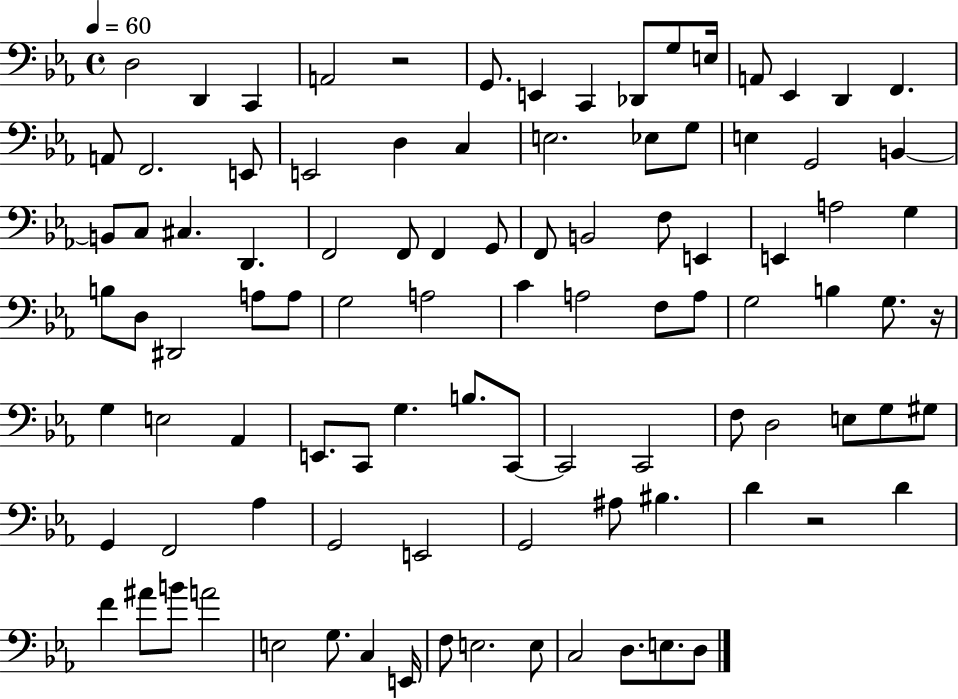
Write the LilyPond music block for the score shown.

{
  \clef bass
  \time 4/4
  \defaultTimeSignature
  \key ees \major
  \tempo 4 = 60
  d2 d,4 c,4 | a,2 r2 | g,8. e,4 c,4 des,8 g8 e16 | a,8 ees,4 d,4 f,4. | \break a,8 f,2. e,8 | e,2 d4 c4 | e2. ees8 g8 | e4 g,2 b,4~ | \break b,8 c8 cis4. d,4. | f,2 f,8 f,4 g,8 | f,8 b,2 f8 e,4 | e,4 a2 g4 | \break b8 d8 dis,2 a8 a8 | g2 a2 | c'4 a2 f8 a8 | g2 b4 g8. r16 | \break g4 e2 aes,4 | e,8. c,8 g4. b8. c,8~ | c,2 c,2 | f8 d2 e8 g8 gis8 | \break g,4 f,2 aes4 | g,2 e,2 | g,2 ais8 bis4. | d'4 r2 d'4 | \break f'4 ais'8 b'8 a'2 | e2 g8. c4 e,16 | f8 e2. e8 | c2 d8. e8. d8 | \break \bar "|."
}